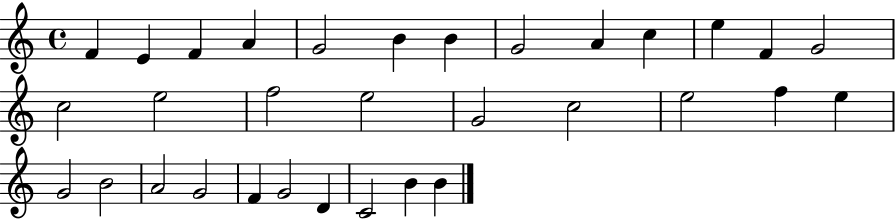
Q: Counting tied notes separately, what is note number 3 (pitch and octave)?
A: F4